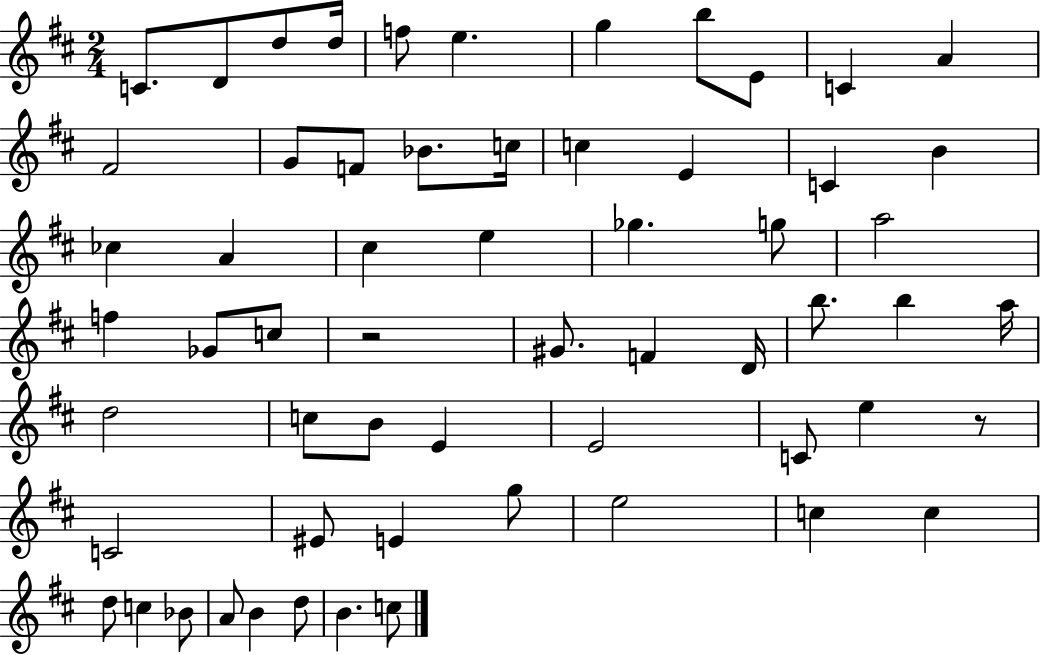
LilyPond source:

{
  \clef treble
  \numericTimeSignature
  \time 2/4
  \key d \major
  c'8. d'8 d''8 d''16 | f''8 e''4. | g''4 b''8 e'8 | c'4 a'4 | \break fis'2 | g'8 f'8 bes'8. c''16 | c''4 e'4 | c'4 b'4 | \break ces''4 a'4 | cis''4 e''4 | ges''4. g''8 | a''2 | \break f''4 ges'8 c''8 | r2 | gis'8. f'4 d'16 | b''8. b''4 a''16 | \break d''2 | c''8 b'8 e'4 | e'2 | c'8 e''4 r8 | \break c'2 | eis'8 e'4 g''8 | e''2 | c''4 c''4 | \break d''8 c''4 bes'8 | a'8 b'4 d''8 | b'4. c''8 | \bar "|."
}